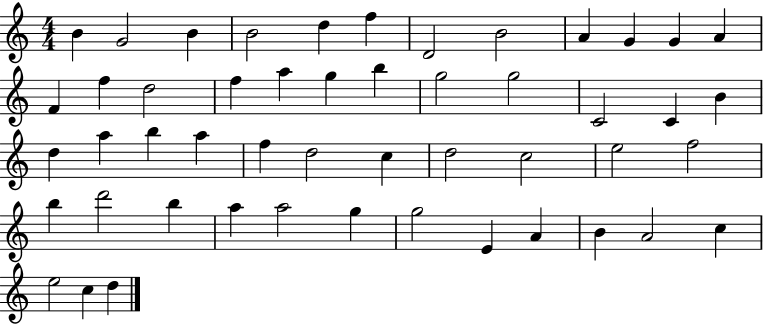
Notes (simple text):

B4/q G4/h B4/q B4/h D5/q F5/q D4/h B4/h A4/q G4/q G4/q A4/q F4/q F5/q D5/h F5/q A5/q G5/q B5/q G5/h G5/h C4/h C4/q B4/q D5/q A5/q B5/q A5/q F5/q D5/h C5/q D5/h C5/h E5/h F5/h B5/q D6/h B5/q A5/q A5/h G5/q G5/h E4/q A4/q B4/q A4/h C5/q E5/h C5/q D5/q